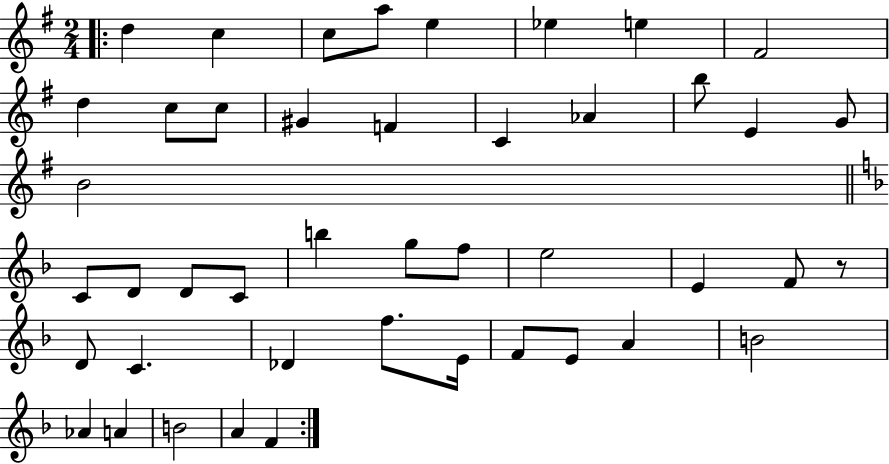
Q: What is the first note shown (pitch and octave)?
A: D5